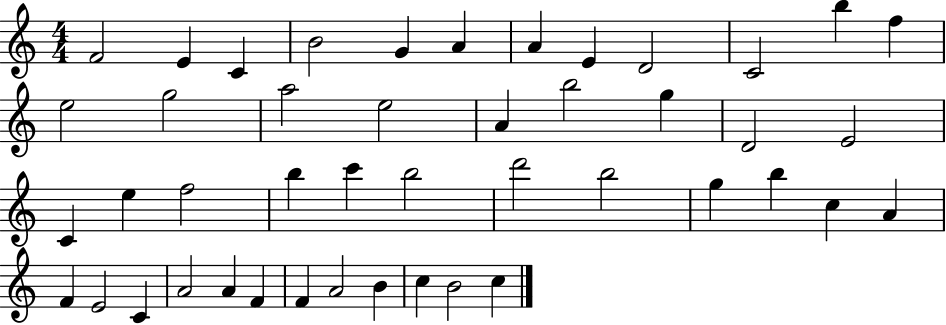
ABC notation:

X:1
T:
M:4/4
L:1/8
K:C
F4 E2 C2 | B4 G2 A2 | A2 E2 D4 | C4 b2 f2 |
e4 g4 | a4 e4 | A2 b4 g2 | D4 E4 |
C2 e2 f4 | b2 c'2 b4 | d'4 b4 | g2 b2 c2 A2 |
F2 E4 C2 | A4 A2 F2 | F2 A4 B2 | c2 B4 c2 |]